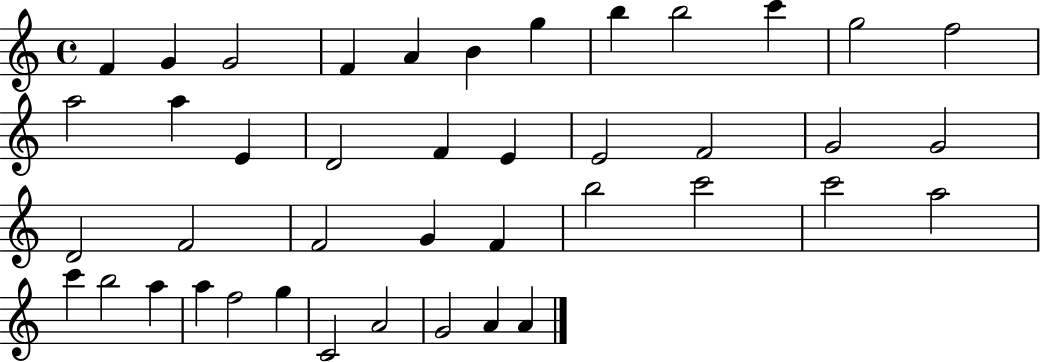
F4/q G4/q G4/h F4/q A4/q B4/q G5/q B5/q B5/h C6/q G5/h F5/h A5/h A5/q E4/q D4/h F4/q E4/q E4/h F4/h G4/h G4/h D4/h F4/h F4/h G4/q F4/q B5/h C6/h C6/h A5/h C6/q B5/h A5/q A5/q F5/h G5/q C4/h A4/h G4/h A4/q A4/q